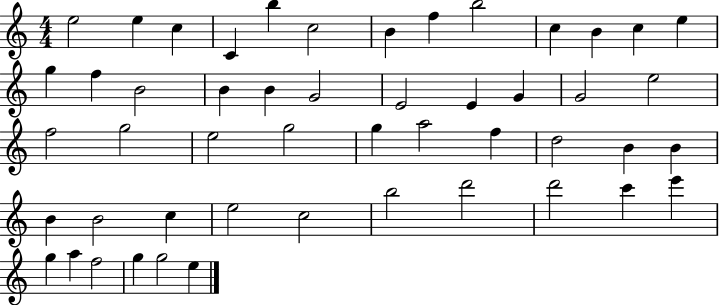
X:1
T:
M:4/4
L:1/8
K:C
e4 e2 c2 | C2 b2 c4 | B2 f2 b4 | c2 B2 c2 e2 |
g2 f2 B4 | B2 B2 G4 | E4 E2 G2 | G4 e4 |
f4 g4 | e4 g4 | g2 a4 f2 | d4 B2 B2 |
B2 B4 c2 | e4 c4 | b4 d'4 | d'4 c'2 e'2 |
g2 a2 f4 | g2 g4 e2 |]